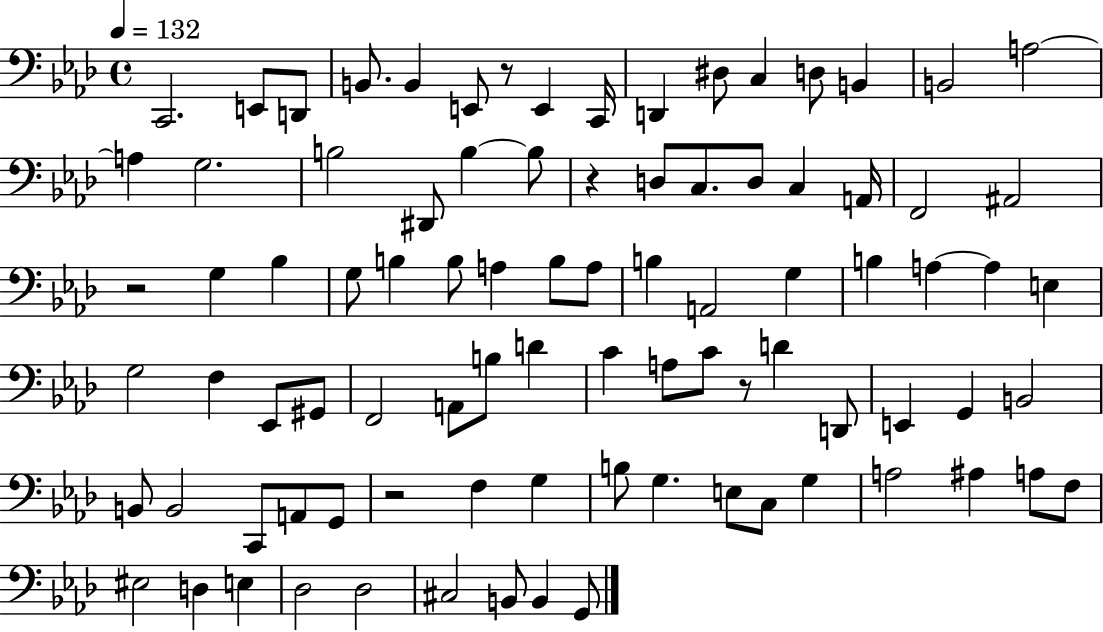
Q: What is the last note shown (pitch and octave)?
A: G2